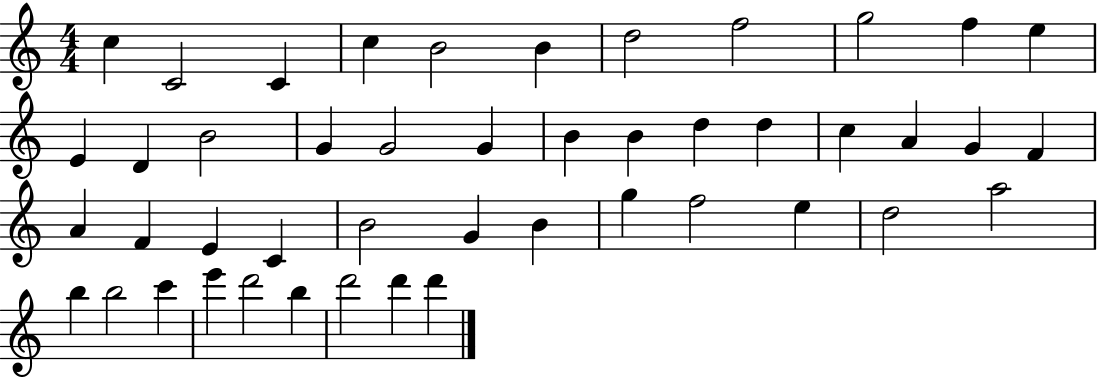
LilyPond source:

{
  \clef treble
  \numericTimeSignature
  \time 4/4
  \key c \major
  c''4 c'2 c'4 | c''4 b'2 b'4 | d''2 f''2 | g''2 f''4 e''4 | \break e'4 d'4 b'2 | g'4 g'2 g'4 | b'4 b'4 d''4 d''4 | c''4 a'4 g'4 f'4 | \break a'4 f'4 e'4 c'4 | b'2 g'4 b'4 | g''4 f''2 e''4 | d''2 a''2 | \break b''4 b''2 c'''4 | e'''4 d'''2 b''4 | d'''2 d'''4 d'''4 | \bar "|."
}